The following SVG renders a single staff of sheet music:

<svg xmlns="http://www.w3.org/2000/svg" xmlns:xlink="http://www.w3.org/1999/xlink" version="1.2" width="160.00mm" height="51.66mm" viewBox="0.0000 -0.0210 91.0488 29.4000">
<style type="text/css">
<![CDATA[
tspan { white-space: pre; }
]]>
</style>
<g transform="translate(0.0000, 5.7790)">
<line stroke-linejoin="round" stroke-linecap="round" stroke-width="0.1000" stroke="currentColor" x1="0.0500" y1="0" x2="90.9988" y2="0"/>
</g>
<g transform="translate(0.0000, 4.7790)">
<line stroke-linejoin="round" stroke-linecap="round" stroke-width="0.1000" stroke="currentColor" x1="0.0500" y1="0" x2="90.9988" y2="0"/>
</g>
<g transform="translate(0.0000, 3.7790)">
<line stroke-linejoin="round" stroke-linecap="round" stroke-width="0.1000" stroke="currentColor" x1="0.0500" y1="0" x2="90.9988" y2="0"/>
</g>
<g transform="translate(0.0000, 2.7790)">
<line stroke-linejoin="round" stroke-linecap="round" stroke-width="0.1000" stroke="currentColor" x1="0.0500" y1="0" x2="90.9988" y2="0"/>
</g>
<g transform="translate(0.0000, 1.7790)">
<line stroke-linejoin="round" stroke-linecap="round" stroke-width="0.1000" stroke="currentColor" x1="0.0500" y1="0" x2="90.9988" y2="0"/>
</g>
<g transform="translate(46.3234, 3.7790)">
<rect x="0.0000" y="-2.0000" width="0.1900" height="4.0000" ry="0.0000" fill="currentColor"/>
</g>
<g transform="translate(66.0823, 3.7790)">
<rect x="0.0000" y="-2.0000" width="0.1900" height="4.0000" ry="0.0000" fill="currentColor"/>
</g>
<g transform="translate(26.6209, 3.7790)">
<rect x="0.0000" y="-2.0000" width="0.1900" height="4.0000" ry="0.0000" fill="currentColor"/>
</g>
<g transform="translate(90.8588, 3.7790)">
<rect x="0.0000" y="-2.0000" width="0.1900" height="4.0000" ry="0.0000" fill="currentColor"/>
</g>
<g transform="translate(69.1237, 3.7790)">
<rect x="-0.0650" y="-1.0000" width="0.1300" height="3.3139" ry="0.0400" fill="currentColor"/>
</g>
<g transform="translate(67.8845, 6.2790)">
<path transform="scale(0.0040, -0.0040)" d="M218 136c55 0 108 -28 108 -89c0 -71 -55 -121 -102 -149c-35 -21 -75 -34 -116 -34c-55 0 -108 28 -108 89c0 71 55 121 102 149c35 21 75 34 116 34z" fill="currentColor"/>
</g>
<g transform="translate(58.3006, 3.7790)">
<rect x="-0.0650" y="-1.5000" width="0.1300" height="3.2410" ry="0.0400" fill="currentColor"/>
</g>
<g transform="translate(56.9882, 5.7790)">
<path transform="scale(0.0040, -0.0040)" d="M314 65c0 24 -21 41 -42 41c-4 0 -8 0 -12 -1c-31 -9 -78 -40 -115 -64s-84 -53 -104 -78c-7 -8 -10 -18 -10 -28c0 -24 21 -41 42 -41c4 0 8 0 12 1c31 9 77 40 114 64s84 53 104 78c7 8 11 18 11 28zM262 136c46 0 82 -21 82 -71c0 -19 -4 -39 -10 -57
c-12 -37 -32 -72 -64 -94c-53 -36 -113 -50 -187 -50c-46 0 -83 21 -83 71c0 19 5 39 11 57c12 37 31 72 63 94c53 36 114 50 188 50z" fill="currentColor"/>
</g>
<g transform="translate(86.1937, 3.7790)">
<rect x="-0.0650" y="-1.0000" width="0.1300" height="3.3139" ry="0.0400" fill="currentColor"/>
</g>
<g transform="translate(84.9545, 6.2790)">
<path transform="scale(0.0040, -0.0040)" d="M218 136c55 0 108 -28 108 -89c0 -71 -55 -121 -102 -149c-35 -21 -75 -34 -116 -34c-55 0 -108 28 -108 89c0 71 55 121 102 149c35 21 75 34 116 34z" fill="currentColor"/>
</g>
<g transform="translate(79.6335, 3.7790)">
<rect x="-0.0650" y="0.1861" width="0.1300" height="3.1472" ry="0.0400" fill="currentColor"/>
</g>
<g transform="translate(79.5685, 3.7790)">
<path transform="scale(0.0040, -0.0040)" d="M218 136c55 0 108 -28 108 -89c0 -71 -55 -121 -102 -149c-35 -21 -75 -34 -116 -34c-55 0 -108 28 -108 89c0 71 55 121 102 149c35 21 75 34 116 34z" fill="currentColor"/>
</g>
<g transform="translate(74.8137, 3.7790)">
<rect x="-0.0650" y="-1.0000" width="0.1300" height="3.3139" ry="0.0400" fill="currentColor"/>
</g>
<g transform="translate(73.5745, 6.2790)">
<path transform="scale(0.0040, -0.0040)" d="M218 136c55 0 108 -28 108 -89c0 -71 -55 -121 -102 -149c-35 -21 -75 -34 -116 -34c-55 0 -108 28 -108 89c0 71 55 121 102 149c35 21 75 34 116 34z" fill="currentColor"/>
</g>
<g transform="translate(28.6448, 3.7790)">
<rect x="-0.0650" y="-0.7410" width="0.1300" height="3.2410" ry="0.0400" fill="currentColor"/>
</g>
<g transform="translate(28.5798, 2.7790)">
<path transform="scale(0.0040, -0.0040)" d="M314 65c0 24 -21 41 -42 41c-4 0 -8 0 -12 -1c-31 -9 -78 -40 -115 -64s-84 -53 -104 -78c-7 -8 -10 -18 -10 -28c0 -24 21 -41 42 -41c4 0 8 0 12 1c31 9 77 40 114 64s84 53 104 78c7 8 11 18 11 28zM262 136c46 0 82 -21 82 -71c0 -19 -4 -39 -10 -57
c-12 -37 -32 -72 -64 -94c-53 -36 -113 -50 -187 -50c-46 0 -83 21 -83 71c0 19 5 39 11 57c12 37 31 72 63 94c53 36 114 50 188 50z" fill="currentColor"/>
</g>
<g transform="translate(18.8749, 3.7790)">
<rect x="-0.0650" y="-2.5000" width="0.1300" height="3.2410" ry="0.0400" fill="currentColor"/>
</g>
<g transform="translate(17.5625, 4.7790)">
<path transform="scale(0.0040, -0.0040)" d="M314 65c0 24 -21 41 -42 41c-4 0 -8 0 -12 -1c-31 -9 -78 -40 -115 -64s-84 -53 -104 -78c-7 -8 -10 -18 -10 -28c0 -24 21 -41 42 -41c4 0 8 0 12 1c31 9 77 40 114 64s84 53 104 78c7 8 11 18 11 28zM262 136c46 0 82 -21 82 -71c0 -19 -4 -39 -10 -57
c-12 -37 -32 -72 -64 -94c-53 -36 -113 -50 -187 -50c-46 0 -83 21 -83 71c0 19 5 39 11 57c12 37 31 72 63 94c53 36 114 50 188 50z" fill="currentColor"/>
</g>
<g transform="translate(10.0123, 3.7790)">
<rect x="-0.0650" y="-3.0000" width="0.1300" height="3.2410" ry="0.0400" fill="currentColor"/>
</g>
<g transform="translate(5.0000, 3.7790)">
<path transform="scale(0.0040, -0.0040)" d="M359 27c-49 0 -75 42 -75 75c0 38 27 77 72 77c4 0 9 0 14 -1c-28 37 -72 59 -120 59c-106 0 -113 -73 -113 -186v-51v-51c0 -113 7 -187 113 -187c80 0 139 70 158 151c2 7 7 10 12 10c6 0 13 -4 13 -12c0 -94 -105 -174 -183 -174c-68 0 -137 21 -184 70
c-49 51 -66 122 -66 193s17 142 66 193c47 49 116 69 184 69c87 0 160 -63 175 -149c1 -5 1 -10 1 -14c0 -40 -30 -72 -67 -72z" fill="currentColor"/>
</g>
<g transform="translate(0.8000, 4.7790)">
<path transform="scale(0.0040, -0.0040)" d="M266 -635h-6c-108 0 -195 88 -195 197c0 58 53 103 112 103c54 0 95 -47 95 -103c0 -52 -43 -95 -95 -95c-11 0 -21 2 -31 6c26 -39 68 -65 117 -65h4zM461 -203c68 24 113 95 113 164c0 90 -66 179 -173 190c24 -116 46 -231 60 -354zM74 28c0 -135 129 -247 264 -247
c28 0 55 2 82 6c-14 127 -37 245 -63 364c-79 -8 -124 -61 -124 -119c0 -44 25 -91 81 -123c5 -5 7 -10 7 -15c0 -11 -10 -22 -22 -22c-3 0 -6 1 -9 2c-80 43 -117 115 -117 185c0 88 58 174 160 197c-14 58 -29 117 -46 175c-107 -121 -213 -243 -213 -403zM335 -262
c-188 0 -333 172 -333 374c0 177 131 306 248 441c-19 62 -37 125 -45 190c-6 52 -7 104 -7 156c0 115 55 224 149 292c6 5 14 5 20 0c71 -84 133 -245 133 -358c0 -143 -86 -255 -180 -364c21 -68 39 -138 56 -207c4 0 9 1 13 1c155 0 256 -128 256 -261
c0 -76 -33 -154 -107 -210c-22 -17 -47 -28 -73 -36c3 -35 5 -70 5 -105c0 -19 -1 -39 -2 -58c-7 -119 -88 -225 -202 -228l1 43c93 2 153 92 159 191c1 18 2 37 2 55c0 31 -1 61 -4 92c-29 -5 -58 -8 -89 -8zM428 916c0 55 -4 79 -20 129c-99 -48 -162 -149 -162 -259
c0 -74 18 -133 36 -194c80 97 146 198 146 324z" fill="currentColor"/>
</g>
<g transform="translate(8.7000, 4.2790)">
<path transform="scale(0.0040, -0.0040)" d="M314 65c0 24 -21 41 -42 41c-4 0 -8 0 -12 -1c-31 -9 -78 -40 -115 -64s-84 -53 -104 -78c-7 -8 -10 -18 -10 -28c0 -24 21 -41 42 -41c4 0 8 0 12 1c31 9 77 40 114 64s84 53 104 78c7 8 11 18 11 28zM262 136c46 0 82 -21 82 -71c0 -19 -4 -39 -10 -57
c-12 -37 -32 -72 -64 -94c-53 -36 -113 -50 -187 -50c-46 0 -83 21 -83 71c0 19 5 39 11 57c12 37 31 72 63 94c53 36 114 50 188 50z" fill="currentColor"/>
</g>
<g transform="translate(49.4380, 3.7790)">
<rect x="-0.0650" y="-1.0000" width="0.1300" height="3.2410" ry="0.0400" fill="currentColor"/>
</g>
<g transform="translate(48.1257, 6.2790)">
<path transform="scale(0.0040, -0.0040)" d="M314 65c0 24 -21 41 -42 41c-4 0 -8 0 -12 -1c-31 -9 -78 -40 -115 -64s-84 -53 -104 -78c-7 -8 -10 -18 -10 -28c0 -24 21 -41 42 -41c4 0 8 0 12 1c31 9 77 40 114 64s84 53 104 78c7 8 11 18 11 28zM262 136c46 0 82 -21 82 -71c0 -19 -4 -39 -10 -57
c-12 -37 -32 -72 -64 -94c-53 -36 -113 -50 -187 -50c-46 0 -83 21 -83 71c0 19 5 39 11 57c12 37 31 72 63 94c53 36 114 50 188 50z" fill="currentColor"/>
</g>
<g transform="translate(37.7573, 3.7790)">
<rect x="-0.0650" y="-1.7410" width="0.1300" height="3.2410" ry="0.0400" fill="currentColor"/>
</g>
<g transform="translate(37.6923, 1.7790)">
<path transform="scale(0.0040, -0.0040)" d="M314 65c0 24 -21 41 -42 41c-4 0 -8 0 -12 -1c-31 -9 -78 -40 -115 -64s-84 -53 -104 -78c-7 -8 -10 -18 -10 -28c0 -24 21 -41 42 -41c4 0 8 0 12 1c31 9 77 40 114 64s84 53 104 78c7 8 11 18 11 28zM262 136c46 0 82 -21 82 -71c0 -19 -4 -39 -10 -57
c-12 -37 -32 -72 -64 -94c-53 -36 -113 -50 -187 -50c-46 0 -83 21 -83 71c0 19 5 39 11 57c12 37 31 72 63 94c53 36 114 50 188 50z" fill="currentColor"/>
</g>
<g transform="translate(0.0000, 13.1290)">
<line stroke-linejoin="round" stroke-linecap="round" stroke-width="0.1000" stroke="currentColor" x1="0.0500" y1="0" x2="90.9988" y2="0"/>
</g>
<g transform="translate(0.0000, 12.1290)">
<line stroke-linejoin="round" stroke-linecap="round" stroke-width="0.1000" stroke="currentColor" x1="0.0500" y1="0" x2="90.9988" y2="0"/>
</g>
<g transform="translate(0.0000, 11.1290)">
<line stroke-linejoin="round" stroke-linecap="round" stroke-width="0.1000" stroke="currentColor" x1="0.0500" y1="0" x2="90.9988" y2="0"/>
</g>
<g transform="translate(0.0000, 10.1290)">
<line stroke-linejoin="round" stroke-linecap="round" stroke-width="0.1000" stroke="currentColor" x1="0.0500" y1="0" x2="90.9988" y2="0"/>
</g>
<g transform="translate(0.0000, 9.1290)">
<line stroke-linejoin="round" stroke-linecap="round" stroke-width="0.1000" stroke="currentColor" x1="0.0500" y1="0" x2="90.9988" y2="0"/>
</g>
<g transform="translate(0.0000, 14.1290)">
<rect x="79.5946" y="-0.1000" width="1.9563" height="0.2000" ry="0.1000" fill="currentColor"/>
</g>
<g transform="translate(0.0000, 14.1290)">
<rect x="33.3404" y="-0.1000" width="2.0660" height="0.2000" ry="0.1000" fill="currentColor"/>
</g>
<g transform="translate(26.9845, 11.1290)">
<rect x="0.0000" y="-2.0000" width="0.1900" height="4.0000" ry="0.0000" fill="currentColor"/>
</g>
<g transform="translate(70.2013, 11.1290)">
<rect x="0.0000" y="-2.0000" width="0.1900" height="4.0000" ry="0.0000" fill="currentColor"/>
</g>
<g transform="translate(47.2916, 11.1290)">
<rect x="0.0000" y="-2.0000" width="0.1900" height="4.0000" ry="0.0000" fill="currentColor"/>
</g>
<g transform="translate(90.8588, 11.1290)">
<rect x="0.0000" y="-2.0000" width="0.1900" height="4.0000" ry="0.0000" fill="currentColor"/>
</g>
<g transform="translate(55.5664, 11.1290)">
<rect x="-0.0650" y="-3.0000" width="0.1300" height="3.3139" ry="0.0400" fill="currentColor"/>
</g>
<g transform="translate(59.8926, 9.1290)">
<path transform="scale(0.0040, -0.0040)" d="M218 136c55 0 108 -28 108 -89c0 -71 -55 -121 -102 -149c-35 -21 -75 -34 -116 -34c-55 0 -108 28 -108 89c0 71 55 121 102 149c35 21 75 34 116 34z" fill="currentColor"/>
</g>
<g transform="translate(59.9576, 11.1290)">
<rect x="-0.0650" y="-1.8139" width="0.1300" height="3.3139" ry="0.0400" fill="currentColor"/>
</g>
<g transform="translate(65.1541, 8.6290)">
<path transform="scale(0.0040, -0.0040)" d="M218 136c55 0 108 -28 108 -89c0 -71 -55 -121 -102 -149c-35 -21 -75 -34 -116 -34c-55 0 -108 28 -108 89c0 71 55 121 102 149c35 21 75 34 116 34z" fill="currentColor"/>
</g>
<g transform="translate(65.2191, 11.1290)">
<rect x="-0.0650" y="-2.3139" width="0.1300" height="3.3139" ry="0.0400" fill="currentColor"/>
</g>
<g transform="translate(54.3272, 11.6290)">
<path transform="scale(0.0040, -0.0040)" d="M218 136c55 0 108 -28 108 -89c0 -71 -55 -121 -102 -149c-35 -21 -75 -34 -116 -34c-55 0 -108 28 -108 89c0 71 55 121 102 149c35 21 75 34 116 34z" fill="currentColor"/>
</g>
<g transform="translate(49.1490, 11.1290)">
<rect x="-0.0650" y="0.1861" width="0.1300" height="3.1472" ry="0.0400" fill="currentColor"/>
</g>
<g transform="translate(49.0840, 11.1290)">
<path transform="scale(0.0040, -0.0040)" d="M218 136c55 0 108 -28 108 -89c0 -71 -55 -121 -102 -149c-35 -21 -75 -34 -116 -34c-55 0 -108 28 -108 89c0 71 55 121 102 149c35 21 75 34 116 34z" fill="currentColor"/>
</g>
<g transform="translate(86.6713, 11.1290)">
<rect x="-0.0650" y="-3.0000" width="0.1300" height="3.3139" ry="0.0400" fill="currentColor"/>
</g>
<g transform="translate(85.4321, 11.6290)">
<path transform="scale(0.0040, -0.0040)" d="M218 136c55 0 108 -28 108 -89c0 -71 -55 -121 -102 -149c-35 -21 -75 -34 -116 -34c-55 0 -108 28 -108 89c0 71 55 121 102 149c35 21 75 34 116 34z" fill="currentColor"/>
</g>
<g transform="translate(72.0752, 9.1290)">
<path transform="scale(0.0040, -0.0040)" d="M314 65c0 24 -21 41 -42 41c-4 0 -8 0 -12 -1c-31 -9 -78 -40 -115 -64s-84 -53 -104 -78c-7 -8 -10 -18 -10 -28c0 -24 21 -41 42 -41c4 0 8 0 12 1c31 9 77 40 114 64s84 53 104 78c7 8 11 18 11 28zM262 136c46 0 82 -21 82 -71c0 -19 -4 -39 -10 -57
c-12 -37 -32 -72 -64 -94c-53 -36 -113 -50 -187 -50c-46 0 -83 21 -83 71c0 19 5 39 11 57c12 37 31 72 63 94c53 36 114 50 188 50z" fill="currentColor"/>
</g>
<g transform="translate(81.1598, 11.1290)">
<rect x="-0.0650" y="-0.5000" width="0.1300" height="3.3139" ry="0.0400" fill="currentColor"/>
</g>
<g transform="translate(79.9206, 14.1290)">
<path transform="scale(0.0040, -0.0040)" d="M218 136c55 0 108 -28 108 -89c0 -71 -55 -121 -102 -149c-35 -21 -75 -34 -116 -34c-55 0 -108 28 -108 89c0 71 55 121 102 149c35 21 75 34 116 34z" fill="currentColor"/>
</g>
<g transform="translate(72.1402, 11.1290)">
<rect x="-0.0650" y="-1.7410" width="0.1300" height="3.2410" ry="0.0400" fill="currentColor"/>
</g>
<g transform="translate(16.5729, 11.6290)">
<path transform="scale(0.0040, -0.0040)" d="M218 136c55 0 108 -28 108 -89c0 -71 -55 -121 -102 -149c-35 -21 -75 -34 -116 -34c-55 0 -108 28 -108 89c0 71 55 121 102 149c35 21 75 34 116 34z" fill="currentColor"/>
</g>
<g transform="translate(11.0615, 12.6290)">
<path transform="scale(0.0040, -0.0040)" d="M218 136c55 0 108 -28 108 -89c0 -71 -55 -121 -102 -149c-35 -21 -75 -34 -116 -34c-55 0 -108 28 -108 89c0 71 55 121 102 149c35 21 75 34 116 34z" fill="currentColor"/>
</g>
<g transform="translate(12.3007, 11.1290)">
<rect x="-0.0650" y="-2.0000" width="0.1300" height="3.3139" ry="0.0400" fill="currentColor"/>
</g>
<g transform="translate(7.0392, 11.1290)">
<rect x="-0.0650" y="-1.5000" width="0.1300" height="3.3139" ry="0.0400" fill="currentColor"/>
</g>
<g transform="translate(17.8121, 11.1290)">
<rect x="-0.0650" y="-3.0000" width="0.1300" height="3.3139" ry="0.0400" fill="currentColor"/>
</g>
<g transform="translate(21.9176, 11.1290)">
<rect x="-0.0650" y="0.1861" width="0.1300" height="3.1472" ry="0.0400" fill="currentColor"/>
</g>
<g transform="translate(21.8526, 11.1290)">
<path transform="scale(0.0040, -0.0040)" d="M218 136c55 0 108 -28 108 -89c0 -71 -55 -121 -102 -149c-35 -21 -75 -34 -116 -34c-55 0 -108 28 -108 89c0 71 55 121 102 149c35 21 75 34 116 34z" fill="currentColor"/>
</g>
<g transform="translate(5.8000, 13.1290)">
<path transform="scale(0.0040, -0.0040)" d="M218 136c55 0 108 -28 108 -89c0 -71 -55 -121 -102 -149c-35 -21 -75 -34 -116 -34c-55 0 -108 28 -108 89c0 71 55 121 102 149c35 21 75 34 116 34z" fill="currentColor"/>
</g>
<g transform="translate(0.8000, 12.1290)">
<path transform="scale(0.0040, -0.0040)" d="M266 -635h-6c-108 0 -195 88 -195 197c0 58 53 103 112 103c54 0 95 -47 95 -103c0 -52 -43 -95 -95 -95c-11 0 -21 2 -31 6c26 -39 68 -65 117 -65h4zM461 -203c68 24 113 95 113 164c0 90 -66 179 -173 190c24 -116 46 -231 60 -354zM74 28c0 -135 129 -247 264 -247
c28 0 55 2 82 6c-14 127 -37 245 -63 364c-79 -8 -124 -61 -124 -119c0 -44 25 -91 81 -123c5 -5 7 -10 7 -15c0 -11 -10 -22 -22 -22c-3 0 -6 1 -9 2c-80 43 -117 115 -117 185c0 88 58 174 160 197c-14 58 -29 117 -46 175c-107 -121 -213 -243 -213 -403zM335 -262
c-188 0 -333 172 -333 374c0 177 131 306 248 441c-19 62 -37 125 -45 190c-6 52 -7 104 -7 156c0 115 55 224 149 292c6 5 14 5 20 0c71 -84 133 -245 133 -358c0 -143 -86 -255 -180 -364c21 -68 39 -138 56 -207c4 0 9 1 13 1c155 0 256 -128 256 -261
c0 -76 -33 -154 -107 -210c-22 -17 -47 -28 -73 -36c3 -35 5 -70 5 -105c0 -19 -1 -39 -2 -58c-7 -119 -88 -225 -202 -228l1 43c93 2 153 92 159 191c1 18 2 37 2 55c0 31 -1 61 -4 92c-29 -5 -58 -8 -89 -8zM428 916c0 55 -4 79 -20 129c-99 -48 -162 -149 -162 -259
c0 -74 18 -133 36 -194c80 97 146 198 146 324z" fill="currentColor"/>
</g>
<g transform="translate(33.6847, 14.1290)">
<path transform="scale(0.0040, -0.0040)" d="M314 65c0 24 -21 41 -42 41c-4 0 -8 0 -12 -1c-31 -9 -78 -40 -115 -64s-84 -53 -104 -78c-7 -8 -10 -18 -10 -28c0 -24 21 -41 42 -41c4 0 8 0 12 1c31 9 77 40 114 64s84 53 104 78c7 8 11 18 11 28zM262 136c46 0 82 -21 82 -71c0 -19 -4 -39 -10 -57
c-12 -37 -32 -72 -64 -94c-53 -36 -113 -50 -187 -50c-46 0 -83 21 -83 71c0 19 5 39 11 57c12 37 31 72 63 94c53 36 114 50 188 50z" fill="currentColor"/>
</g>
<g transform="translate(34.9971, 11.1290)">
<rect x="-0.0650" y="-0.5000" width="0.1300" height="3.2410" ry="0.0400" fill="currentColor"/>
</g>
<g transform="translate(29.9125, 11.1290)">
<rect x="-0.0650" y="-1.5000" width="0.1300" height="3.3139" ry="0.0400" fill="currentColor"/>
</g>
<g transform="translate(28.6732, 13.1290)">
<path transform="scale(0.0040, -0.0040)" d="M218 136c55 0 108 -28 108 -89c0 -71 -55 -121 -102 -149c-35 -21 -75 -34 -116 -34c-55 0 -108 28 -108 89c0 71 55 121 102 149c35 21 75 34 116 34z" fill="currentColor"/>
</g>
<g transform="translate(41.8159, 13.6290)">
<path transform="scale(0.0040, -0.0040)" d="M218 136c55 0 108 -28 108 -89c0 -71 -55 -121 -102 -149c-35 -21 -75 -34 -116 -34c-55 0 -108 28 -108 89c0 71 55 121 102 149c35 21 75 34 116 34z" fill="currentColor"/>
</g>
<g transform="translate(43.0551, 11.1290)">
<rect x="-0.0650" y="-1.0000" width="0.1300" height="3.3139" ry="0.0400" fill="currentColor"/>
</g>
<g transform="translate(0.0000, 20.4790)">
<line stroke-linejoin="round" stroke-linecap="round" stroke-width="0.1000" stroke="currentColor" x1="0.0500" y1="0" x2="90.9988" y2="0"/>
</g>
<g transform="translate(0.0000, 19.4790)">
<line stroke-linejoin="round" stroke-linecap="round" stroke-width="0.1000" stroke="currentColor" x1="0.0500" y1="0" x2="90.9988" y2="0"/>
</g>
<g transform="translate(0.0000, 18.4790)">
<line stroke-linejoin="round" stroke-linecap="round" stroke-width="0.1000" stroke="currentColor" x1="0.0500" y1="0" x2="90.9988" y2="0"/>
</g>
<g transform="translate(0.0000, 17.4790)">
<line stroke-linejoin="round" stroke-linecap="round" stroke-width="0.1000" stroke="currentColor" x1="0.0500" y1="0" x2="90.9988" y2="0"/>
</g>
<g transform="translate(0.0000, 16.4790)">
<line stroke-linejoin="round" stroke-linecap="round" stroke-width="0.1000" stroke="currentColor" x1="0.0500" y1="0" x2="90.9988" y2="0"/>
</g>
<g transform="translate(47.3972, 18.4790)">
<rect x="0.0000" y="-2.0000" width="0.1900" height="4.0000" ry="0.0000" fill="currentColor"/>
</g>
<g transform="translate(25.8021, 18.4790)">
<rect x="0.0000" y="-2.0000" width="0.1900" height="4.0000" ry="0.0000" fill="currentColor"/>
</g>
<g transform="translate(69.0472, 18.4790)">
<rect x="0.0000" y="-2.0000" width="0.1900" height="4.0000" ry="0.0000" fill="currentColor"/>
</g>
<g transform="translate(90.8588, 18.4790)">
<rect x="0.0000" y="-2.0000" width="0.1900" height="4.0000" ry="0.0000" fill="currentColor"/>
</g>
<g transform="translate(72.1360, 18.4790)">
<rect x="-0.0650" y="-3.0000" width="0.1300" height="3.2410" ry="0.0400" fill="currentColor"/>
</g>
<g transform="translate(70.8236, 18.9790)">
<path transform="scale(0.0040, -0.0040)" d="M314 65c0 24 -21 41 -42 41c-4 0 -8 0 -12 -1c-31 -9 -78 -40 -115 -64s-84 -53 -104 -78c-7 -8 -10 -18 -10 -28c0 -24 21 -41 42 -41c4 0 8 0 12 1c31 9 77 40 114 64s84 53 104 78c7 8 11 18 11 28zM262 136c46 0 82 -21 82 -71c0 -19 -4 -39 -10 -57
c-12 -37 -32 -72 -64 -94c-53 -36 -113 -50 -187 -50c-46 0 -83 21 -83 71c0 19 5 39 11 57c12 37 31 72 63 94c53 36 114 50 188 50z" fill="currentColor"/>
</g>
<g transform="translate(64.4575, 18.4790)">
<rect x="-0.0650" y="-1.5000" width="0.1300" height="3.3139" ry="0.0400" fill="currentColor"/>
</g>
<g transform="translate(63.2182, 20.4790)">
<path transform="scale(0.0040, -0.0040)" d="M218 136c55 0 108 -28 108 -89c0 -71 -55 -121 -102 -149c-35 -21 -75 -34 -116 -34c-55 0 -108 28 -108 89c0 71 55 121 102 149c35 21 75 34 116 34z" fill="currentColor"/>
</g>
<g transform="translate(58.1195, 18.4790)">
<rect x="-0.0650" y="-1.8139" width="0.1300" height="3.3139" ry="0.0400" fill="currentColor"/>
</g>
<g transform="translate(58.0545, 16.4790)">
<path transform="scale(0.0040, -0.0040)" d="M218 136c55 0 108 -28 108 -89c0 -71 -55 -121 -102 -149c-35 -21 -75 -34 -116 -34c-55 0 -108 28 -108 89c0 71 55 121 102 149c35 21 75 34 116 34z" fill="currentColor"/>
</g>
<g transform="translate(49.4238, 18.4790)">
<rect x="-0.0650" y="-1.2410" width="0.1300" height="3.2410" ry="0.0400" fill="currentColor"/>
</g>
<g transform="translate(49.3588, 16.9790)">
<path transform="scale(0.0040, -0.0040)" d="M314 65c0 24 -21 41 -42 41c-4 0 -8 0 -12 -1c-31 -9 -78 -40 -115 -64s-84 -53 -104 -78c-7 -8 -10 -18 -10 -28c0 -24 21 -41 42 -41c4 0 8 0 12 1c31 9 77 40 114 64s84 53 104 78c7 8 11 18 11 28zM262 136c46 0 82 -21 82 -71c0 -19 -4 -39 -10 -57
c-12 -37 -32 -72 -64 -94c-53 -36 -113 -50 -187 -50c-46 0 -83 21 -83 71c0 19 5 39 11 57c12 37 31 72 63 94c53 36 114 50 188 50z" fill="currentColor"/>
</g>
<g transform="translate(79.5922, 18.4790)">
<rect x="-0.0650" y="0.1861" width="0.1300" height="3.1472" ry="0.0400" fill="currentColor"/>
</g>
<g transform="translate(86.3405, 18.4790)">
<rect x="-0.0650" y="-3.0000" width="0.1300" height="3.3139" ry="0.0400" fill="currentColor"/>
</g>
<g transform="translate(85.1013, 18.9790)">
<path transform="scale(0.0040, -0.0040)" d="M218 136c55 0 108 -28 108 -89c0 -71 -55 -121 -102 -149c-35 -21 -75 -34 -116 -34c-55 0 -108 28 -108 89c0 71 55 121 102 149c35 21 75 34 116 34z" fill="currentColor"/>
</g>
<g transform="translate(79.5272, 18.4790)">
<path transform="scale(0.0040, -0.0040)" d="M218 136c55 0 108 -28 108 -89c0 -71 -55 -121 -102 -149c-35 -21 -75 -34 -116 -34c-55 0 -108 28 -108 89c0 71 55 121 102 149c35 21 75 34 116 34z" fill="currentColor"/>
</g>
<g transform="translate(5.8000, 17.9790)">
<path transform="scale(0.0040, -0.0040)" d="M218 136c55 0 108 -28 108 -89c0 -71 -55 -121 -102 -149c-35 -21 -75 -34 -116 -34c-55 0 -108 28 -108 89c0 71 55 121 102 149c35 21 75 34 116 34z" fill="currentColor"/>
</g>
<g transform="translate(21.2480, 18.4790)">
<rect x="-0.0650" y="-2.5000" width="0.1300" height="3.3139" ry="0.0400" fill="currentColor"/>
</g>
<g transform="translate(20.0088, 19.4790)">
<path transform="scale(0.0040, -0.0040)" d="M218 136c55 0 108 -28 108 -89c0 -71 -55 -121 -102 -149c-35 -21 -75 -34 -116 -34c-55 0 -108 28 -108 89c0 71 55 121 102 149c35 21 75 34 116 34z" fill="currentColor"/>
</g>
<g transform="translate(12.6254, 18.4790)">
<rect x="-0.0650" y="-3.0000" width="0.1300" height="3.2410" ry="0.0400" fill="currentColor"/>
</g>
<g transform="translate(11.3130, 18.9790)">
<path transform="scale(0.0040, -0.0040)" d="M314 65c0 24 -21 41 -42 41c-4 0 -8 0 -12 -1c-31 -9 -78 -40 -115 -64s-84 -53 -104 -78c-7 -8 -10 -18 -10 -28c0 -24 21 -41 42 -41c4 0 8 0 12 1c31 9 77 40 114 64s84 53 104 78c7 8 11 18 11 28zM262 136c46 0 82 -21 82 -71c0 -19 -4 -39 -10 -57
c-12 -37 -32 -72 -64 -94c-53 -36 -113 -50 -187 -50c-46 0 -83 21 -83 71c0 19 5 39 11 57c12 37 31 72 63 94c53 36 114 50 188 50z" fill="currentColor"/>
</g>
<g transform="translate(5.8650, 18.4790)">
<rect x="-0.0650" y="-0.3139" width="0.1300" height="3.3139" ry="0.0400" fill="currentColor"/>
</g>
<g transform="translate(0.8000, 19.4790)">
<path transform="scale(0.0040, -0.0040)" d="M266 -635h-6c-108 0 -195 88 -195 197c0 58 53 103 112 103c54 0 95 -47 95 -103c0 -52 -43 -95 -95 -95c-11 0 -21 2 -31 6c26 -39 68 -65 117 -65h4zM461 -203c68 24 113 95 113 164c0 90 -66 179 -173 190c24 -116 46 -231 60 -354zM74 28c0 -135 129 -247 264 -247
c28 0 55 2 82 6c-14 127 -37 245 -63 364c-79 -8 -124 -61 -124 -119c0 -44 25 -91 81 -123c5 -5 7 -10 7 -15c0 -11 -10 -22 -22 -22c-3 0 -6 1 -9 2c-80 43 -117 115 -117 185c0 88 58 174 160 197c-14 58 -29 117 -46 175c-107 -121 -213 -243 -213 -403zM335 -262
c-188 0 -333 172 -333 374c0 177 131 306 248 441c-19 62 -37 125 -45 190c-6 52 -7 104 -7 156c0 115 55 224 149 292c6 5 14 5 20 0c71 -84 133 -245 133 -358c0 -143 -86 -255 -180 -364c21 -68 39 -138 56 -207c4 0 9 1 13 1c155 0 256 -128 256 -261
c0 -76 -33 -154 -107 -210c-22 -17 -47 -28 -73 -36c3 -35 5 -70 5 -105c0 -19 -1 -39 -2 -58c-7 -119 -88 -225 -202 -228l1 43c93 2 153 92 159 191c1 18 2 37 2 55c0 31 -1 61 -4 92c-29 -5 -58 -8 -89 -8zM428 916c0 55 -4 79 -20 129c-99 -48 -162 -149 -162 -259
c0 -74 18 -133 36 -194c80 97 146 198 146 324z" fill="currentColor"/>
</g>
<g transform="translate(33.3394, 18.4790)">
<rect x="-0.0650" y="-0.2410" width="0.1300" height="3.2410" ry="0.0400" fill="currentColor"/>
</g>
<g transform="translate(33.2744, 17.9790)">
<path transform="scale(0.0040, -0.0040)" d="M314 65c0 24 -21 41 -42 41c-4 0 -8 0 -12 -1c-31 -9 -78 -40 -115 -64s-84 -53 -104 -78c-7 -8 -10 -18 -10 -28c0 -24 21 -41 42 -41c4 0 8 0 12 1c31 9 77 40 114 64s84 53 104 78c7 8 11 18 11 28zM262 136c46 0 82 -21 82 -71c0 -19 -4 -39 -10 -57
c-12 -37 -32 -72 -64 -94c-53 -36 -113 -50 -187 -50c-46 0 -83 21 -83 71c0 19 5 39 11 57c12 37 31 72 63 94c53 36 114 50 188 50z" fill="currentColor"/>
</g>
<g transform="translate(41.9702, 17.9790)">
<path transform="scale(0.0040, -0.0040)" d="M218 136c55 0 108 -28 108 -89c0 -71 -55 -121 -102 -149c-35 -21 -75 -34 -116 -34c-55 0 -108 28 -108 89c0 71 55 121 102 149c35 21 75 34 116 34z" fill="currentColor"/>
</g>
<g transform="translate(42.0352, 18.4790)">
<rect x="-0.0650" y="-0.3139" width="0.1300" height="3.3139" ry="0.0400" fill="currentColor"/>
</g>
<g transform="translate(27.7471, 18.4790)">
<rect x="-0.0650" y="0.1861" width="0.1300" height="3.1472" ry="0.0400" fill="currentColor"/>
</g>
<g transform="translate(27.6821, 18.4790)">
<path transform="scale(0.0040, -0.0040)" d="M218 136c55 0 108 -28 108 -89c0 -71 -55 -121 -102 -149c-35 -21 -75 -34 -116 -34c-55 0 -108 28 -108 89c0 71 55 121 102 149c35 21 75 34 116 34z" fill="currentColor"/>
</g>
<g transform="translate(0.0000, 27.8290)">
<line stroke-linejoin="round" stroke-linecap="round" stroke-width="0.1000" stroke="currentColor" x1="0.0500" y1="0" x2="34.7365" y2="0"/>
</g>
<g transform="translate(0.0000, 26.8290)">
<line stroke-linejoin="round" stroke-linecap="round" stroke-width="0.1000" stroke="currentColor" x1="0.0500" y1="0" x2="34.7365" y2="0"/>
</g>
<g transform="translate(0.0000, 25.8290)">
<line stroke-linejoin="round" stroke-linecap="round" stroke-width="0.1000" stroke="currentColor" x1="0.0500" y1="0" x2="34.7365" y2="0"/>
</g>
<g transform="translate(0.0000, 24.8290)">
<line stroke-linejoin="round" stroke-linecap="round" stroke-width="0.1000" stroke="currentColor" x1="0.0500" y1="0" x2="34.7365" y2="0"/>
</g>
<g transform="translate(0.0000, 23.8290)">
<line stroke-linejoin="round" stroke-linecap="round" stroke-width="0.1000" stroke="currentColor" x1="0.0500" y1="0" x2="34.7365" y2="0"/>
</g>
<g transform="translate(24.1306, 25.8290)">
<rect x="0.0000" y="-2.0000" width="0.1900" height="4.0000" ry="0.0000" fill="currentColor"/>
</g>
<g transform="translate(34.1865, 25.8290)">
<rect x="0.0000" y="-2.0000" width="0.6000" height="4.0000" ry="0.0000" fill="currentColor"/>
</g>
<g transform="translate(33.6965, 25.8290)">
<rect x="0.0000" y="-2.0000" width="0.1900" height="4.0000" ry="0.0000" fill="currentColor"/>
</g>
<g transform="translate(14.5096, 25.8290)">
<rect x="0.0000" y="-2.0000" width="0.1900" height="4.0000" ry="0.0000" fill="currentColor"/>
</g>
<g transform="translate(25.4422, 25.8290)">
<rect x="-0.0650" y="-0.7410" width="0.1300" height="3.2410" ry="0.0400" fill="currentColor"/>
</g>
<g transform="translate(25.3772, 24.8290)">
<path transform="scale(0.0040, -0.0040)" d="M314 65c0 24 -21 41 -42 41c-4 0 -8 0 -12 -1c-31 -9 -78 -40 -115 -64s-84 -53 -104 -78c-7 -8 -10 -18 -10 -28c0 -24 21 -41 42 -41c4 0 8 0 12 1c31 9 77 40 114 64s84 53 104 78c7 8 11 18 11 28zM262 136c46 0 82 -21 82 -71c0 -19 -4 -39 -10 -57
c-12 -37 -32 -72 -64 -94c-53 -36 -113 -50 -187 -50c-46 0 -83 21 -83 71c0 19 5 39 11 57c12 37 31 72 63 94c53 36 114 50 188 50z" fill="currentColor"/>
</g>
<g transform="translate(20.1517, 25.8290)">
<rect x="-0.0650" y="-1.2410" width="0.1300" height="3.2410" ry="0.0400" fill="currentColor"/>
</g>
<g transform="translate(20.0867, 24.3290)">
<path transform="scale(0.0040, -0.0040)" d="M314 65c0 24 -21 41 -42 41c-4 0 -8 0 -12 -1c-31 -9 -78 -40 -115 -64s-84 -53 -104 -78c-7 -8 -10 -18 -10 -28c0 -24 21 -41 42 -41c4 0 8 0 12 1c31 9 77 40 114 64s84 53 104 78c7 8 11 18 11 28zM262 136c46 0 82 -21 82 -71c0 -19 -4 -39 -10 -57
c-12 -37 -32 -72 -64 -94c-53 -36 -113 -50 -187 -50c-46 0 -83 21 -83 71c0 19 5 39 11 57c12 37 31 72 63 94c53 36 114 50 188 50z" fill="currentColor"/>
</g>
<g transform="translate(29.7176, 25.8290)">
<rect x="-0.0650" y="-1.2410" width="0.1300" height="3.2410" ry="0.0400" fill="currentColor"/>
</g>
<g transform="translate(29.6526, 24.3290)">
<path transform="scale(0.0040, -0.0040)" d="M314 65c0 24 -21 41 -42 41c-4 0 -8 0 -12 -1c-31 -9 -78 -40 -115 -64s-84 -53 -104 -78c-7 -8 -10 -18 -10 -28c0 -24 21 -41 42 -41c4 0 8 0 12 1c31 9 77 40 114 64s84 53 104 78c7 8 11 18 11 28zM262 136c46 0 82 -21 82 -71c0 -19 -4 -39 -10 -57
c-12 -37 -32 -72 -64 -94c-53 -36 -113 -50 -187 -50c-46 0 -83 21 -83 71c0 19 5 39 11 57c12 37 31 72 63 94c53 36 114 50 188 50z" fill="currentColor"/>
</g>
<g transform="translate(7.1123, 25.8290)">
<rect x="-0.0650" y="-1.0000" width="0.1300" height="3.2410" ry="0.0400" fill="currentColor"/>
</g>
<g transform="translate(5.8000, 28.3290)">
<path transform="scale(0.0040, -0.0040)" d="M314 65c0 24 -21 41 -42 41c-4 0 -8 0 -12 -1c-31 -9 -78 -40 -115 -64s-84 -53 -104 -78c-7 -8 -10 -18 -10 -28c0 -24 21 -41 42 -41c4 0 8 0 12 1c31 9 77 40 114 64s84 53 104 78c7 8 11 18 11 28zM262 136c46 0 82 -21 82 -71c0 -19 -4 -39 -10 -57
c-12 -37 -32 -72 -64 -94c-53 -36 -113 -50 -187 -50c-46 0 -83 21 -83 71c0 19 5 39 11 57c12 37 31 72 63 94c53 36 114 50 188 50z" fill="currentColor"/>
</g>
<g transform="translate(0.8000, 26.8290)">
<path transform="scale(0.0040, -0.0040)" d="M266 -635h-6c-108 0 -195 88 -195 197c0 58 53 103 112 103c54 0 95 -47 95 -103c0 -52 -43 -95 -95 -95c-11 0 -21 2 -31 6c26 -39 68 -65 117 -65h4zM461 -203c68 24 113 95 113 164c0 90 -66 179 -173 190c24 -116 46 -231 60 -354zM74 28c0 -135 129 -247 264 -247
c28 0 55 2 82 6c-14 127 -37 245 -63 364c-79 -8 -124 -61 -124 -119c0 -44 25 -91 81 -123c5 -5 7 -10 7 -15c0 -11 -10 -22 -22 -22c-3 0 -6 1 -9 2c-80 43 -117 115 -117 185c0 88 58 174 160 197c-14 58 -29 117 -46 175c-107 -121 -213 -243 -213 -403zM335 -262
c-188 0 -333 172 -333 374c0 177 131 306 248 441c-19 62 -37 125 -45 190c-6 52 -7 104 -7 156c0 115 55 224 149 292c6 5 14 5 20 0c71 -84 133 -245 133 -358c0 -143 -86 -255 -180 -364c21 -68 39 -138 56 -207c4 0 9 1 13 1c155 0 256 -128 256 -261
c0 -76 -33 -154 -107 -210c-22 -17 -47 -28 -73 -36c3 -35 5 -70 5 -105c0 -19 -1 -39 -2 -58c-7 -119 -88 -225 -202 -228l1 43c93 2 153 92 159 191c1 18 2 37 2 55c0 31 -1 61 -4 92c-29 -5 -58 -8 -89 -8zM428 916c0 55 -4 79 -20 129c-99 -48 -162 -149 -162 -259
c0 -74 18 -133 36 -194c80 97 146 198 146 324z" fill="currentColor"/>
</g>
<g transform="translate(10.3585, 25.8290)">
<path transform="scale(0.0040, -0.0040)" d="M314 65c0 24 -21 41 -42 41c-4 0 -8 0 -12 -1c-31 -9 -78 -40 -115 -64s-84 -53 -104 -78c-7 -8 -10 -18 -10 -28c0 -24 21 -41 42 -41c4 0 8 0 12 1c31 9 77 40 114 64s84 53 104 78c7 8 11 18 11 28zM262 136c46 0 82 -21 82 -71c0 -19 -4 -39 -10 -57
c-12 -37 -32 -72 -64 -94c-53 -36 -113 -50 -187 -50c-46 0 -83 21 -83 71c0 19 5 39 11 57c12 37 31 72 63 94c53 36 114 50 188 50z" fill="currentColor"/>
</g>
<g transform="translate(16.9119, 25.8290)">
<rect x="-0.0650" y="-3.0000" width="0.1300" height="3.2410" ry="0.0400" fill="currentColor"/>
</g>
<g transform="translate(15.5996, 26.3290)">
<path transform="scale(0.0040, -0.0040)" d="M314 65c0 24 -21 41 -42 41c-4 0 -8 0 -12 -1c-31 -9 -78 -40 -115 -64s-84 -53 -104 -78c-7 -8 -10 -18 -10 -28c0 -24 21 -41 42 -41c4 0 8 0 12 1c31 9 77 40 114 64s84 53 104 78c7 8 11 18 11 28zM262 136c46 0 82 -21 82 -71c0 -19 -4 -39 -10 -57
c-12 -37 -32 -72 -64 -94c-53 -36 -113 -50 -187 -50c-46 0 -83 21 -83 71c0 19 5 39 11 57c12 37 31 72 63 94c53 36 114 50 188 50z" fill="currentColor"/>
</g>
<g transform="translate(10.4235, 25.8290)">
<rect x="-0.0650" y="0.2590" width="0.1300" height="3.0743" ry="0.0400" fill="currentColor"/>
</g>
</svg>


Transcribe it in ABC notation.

X:1
T:
M:C
L:1/8
K:C
A4 G4 | d4 f4 | D4 E4 | D2 D2 B2 D2 |
E2 F2 A2 B2 | E2 C4 D2 | B2 A2 f2 g2 | f4 C2 A2 |
c2 A4 G2 | B2 c4 c2 | e4 f2 E2 | A4 B2 A2 |
D4 B4 | A4 e4 | d4 e4 |]